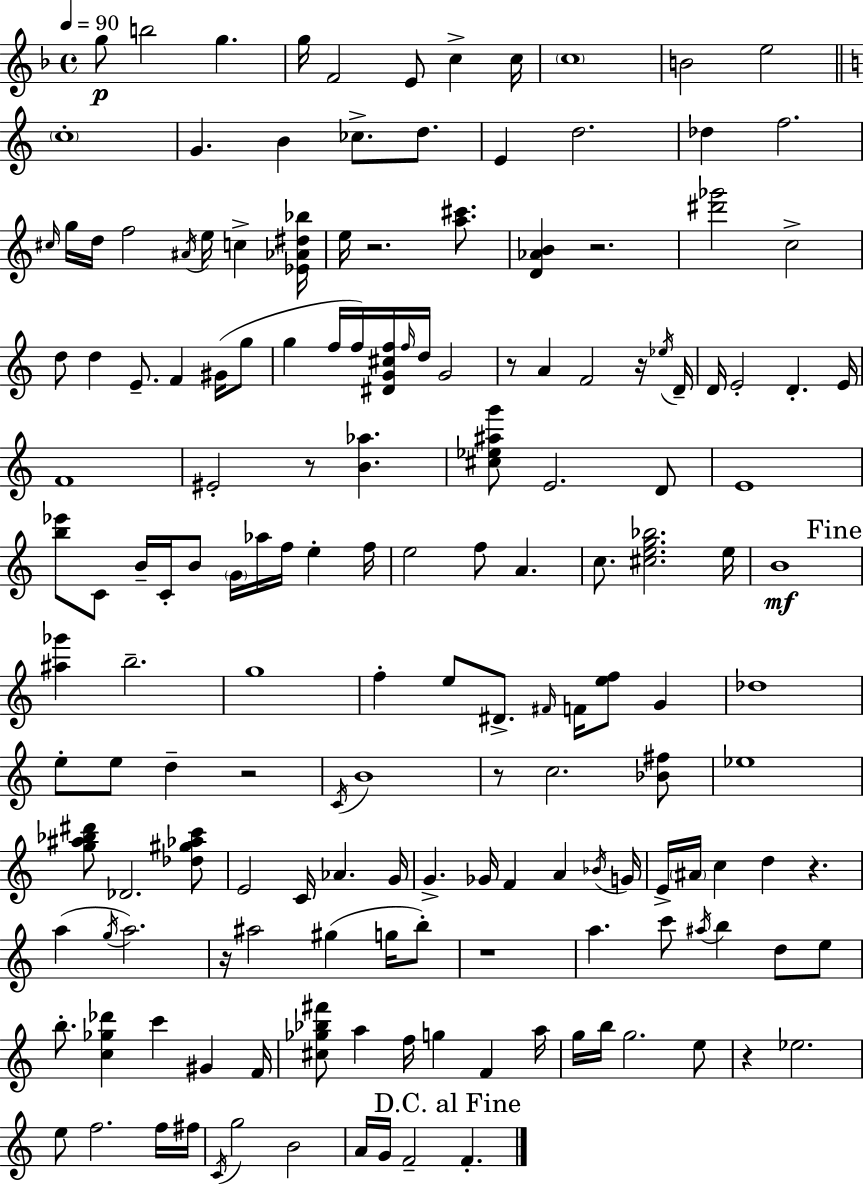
X:1
T:
M:C
L:1/8
Q:1/4=90
K:Dm
!p!g =b4 g3 | g/2 F4 E !accent!c2 c/2 | c8 | =B4 e4 ||
K:C
.c8 | G3 B2 !accent!_c3/2 d3/2 | E2 d6 | _d2 f6 |
{^c/2} g/2 d/2 f4 {/^A/2} e/2 !accent!=c2 [_E_A^d_b]/2 | e/2 z6 [a^c']3/2 | [D_AB]2 z6 | [^d'_g']4 !accent!c4 |
d d2 !tenuto!E3/2 F2 (^G/2 =g | g2 f/2 f/2) [^DG^cf]/2 {f/2} =d/2 G4 | z A2 F4 z/2 {/_e/2} !tenuto!D/2 | D/2 .E4 .D3 E/2 |
F8 | .^E4 z [B_a]3 | [^c_e^ag'] =E6 D | E8 |
[b_e'] C !tenuto!B/2 .C/2 B G/2 _a/2 f/2 .=e2 f/2 | e4 f A3 | c3/2 [^ceg_b]6 e/2 | !mf!B8 "^Fine"|
[^a_g']2 !tenuto!b6 | g8 | .f2 e !accent!^D3/2 {^F/2} =F/2 [e=f] G2 | _d8 |
.e e !tenuto!d2 z4 | {/C/2} B8 | z c6 [_B^f] | _e8 |
[g^a_b^d'] _D6 [_d^g_ac'] | E4 C/2 _A3 G/2 | !accent!G3 _G/2 F2 A2 {/_B/2} =G/2 | !accent!E/2 ^A/2 c2 d2 z3 |
(a2 {/g/2} a6) | z/2 ^a4 (^g2 =g/2 .b) | z8 | a3 c' {/^a/2} b2 d e |
.b3/2 [c_g_d']2 c'2 ^G2 F/2 | [^c_g_b^f'] a2 =f/2 =g2 =F2 a/2 | g/2 b/2 g6 e | z2 _e6 |
e f6 f/2 ^f/2 | {/C/2} g4 B4 | A/2 G/2 !tenuto!F4 .F3 "^D.C. al Fine"|]